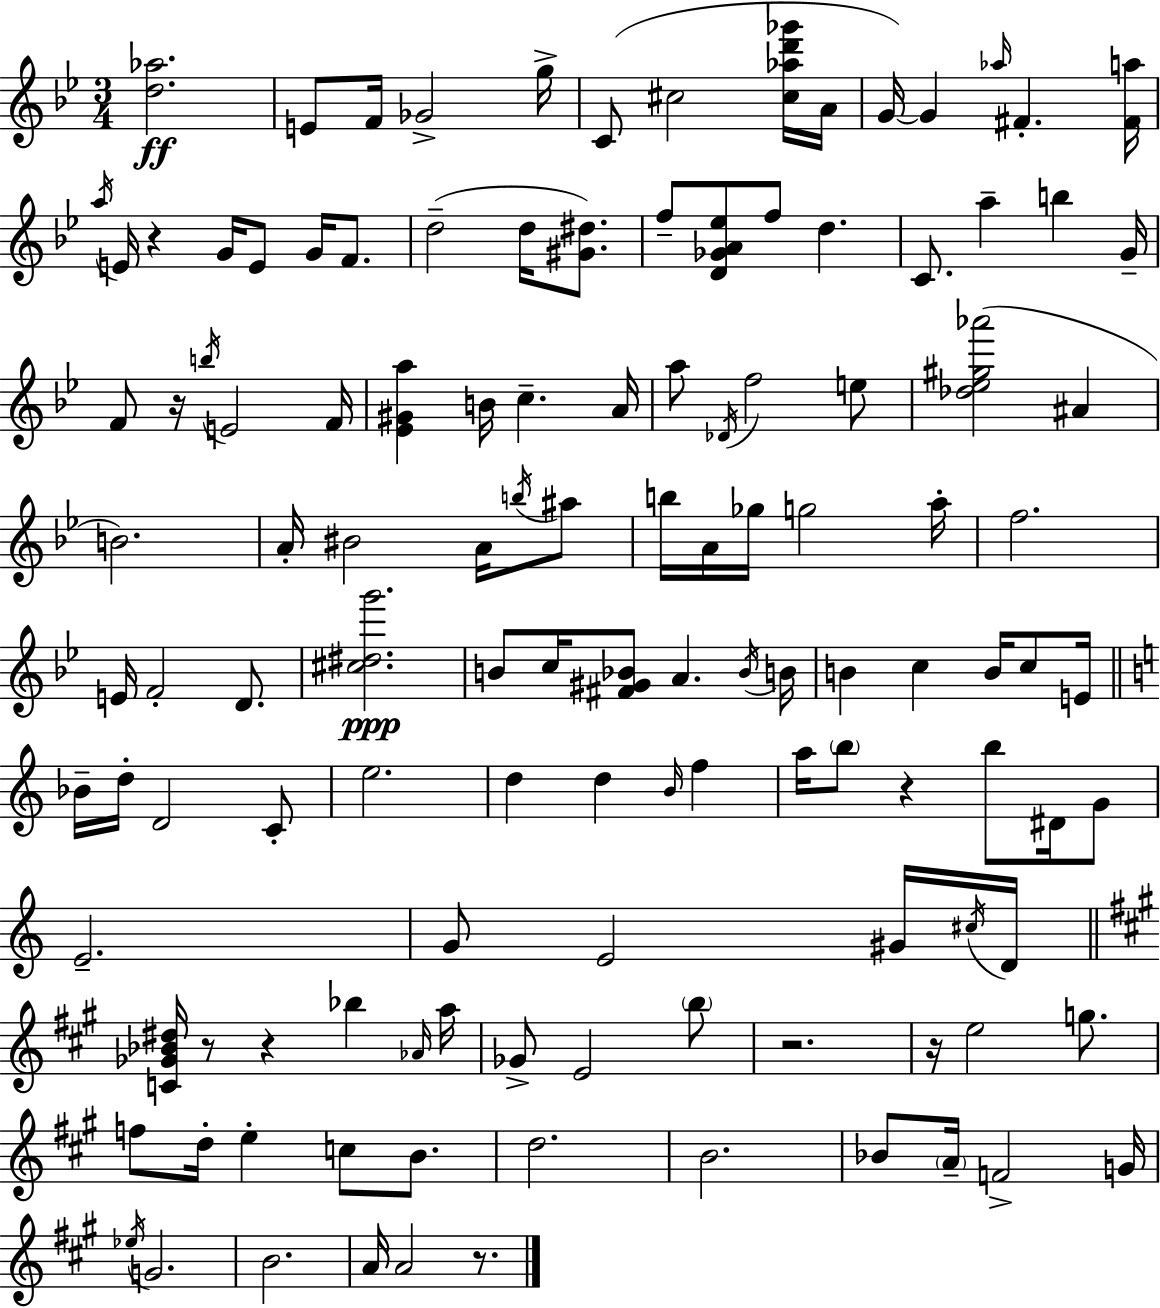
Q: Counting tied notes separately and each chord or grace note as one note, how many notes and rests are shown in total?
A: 125